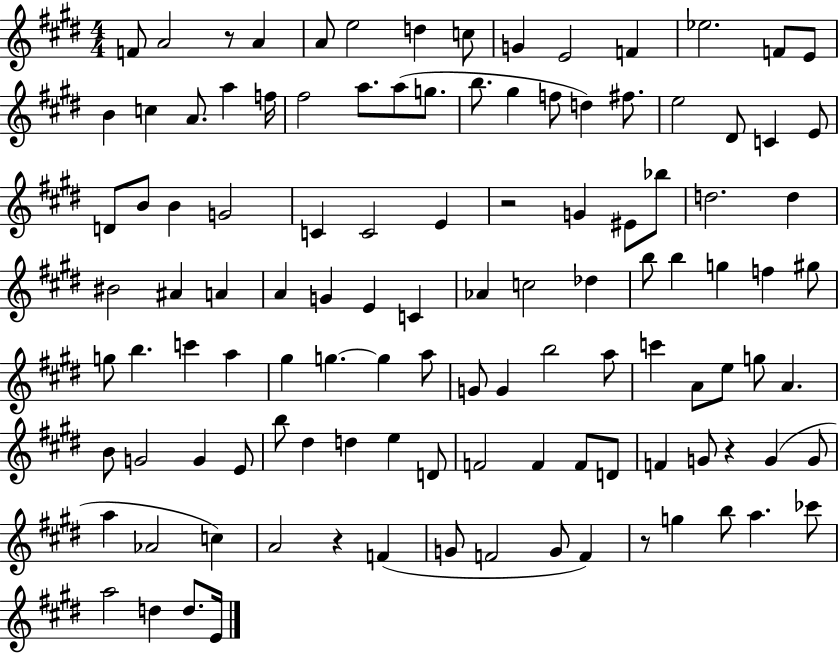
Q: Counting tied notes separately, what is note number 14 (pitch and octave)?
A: B4